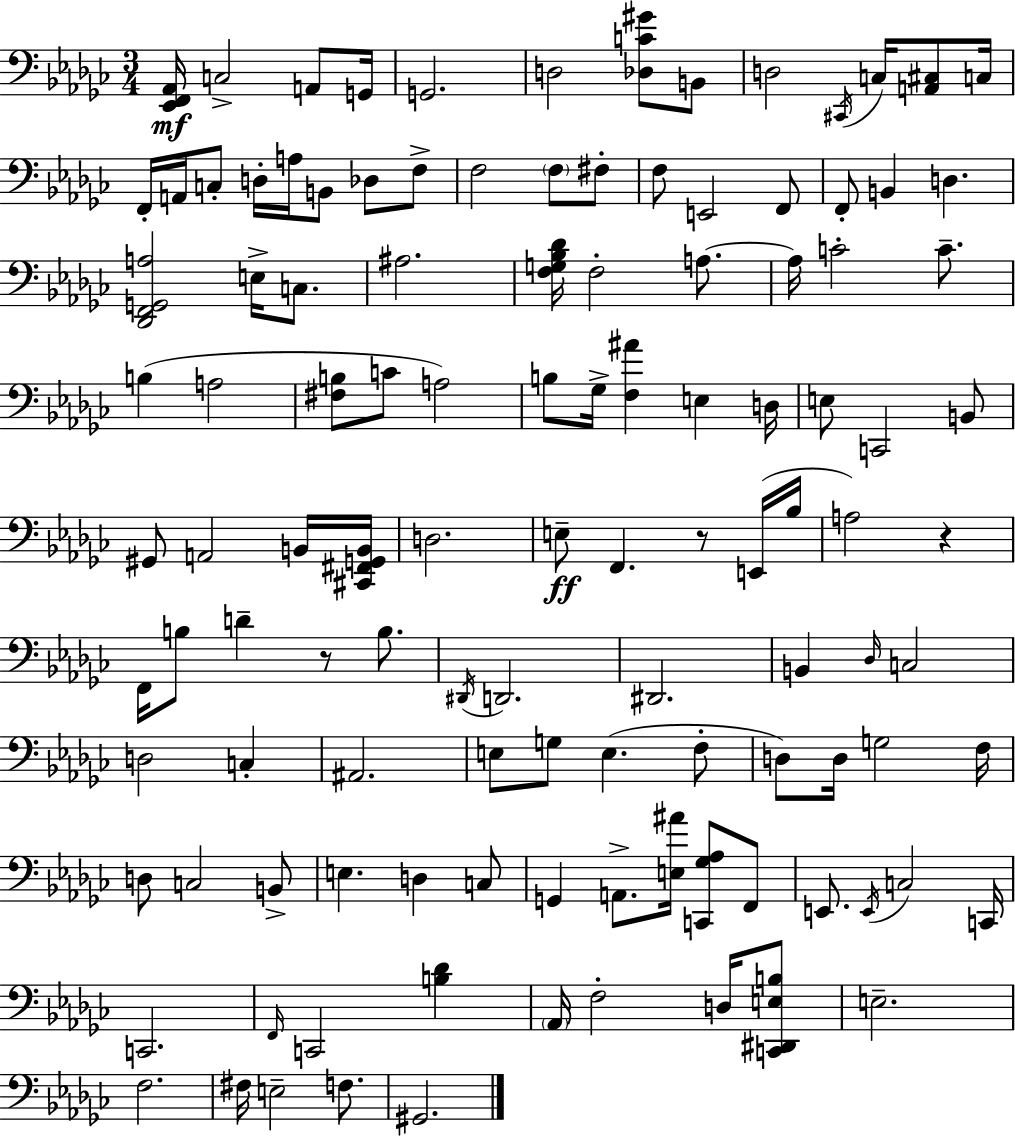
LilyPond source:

{
  \clef bass
  \numericTimeSignature
  \time 3/4
  \key ees \minor
  <ees, f, aes,>16\mf c2-> a,8 g,16 | g,2. | d2 <des c' gis'>8 b,8 | d2 \acciaccatura { cis,16 } c16 <a, cis>8 c16 | \break f,16-. a,16 c8-. d16-. a16 b,8 des8 f8-> | f2 \parenthesize f8 fis8-. | f8 e,2 f,8 | f,8-. b,4 d4. | \break <des, f, g, a>2 e16-> c8. | ais2. | <f g bes des'>16 f2-. a8.~ | a16 c'2-. c'8.-- | \break b4( a2 | <fis b>8 c'8 a2) | b8 ges16-> <f ais'>4 e4 d16 | e8 c,2 b,8 | \break gis,8 a,2 b,16 <cis, fis, g, b,>16 | d2. | e8--\ff f,4. r8 e,16( bes16 | a2) r4 | \break f,16 b8 d'4-- r8 b8. | \acciaccatura { dis,16 } d,2. | dis,2. | b,4 \grace { des16 } c2 | \break d2 c4-. | ais,2. | e8 g8 e4.( f8-. | d8) d16 g2 f16 | \break d8 c2 b,8-> | e4. d4 c8 | g,4 a,8.-> <e ais'>16 <c, ges aes>8 f,8 | e,8. \acciaccatura { e,16 } c2 c,16 | \break c,2. | \grace { f,16 } c,2 <b des'>4 | \parenthesize aes,16 f2-. d16 <c, dis, e b>8 | e2.-- | \break f2. | fis16 e2-- f8. | gis,2. | \bar "|."
}